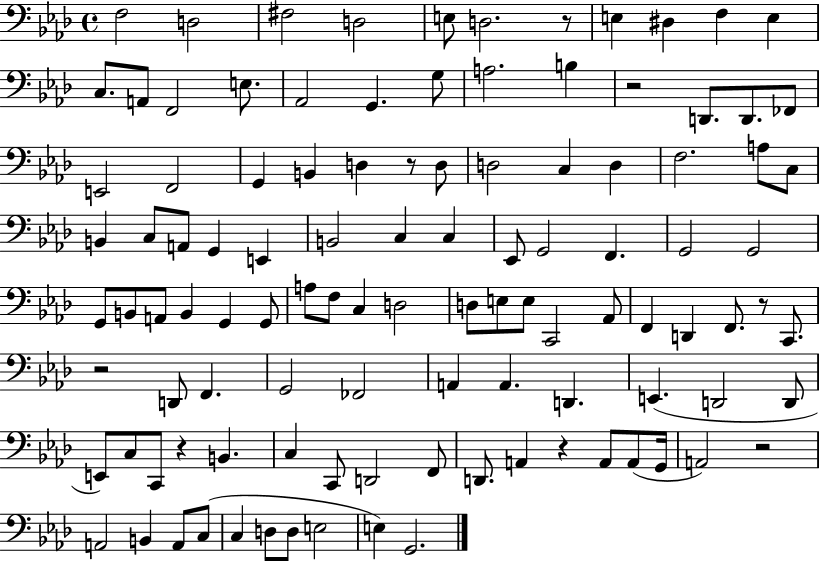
F3/h D3/h F#3/h D3/h E3/e D3/h. R/e E3/q D#3/q F3/q E3/q C3/e. A2/e F2/h E3/e. Ab2/h G2/q. G3/e A3/h. B3/q R/h D2/e. D2/e. Fb2/e E2/h F2/h G2/q B2/q D3/q R/e D3/e D3/h C3/q D3/q F3/h. A3/e C3/e B2/q C3/e A2/e G2/q E2/q B2/h C3/q C3/q Eb2/e G2/h F2/q. G2/h G2/h G2/e B2/e A2/e B2/q G2/q G2/e A3/e F3/e C3/q D3/h D3/e E3/e E3/e C2/h Ab2/e F2/q D2/q F2/e. R/e C2/e. R/h D2/e F2/q. G2/h Fb2/h A2/q A2/q. D2/q. E2/q. D2/h D2/e E2/e C3/e C2/e R/q B2/q. C3/q C2/e D2/h F2/e D2/e. A2/q R/q A2/e A2/e G2/s A2/h R/h A2/h B2/q A2/e C3/e C3/q D3/e D3/e E3/h E3/q G2/h.